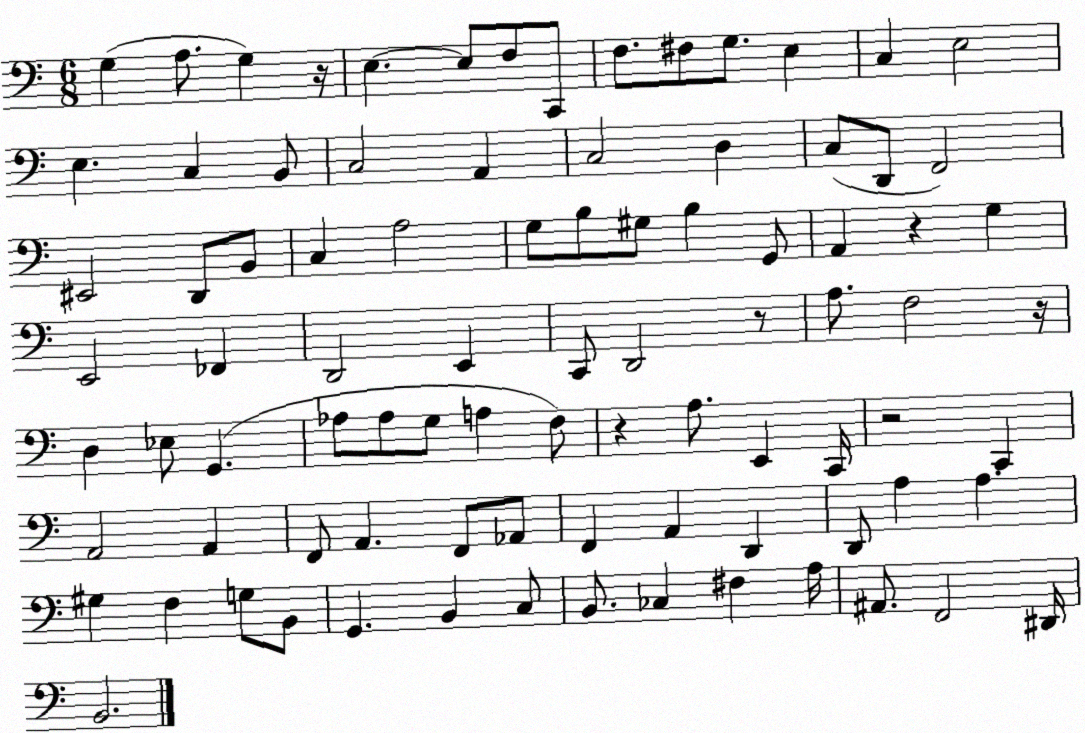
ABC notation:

X:1
T:
M:6/8
L:1/8
K:C clef=bass
(G,2 A,3/2 G,2) z/2 | E,3- E, F, C,, | F,3/2 ^F, G,3/2 E,2 | C,2 E,4 |
E,3 C,2 B,, | C,4 A,,2 | C,4 D,2 | (C, D,, F,,4) |
^E,,4 D,, B,, | C,2 A,4 | G, B, ^G, B,2 =G,, | A,,2 z2 G,2 |
E,,4 _F,,2 | D,,4 E,,2 | C,, D,,4 z | A,3/2 F,4 z/2 |
D,2 _E, (G,,3 | _A, _A, G, =A,2 F,) | z2 A,3/2 E,,2 C,,/2 | z4 C,,2 |
A,,4 A,,2 | F,, A,,3 F,, _A,, | F,,2 A,,2 D,,2 | D,, A,2 A,3 |
^G,2 F,2 =G, B,, | G,,3 B,,2 C, | B,,3/2 _C,2 ^F,2 A,/2 | ^A,,3/2 F,,4 ^D,,/2 |
B,,6 |]